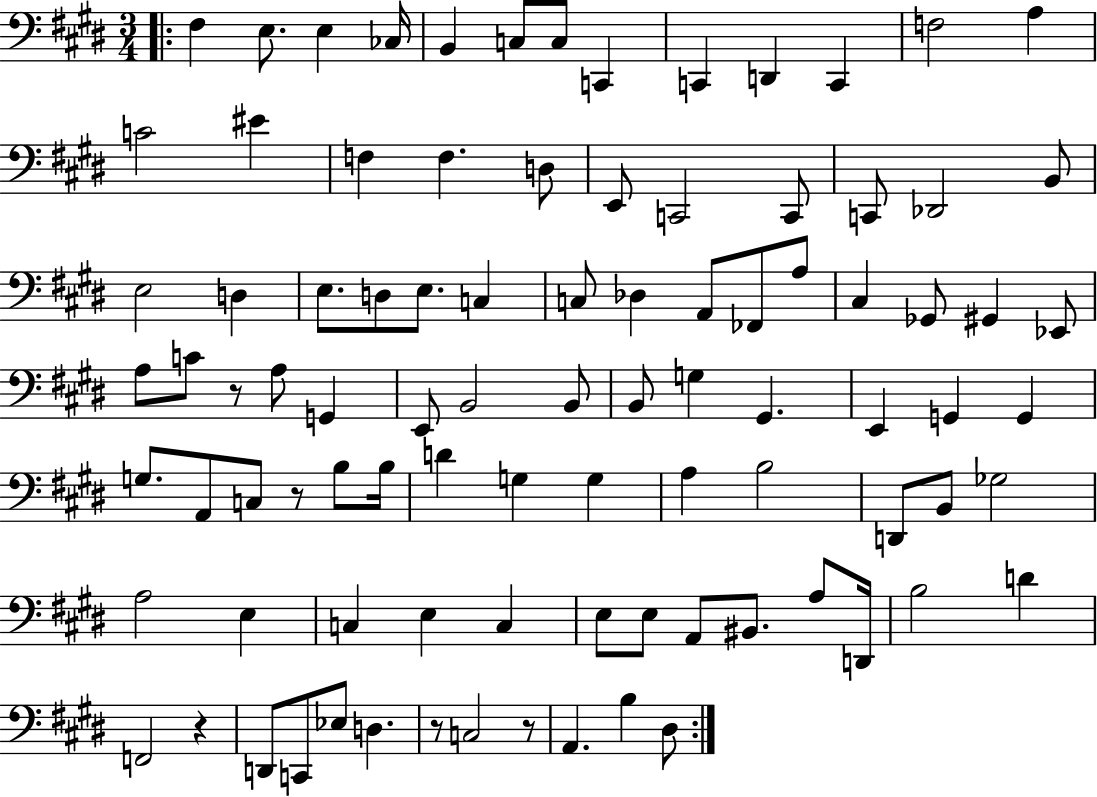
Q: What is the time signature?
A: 3/4